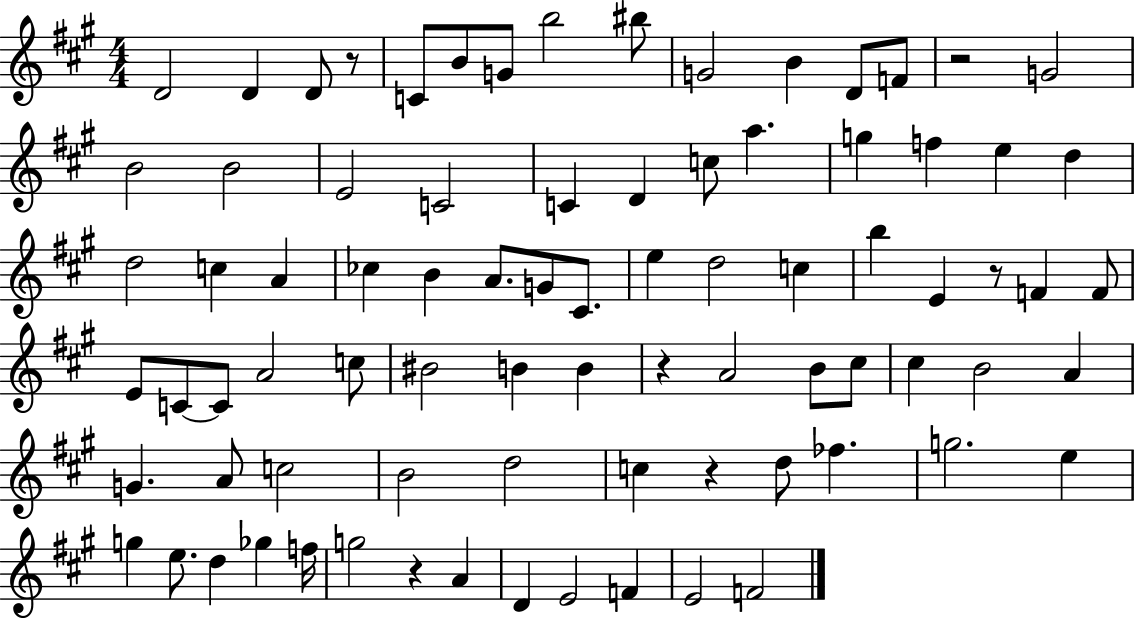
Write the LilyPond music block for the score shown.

{
  \clef treble
  \numericTimeSignature
  \time 4/4
  \key a \major
  d'2 d'4 d'8 r8 | c'8 b'8 g'8 b''2 bis''8 | g'2 b'4 d'8 f'8 | r2 g'2 | \break b'2 b'2 | e'2 c'2 | c'4 d'4 c''8 a''4. | g''4 f''4 e''4 d''4 | \break d''2 c''4 a'4 | ces''4 b'4 a'8. g'8 cis'8. | e''4 d''2 c''4 | b''4 e'4 r8 f'4 f'8 | \break e'8 c'8~ c'8 a'2 c''8 | bis'2 b'4 b'4 | r4 a'2 b'8 cis''8 | cis''4 b'2 a'4 | \break g'4. a'8 c''2 | b'2 d''2 | c''4 r4 d''8 fes''4. | g''2. e''4 | \break g''4 e''8. d''4 ges''4 f''16 | g''2 r4 a'4 | d'4 e'2 f'4 | e'2 f'2 | \break \bar "|."
}